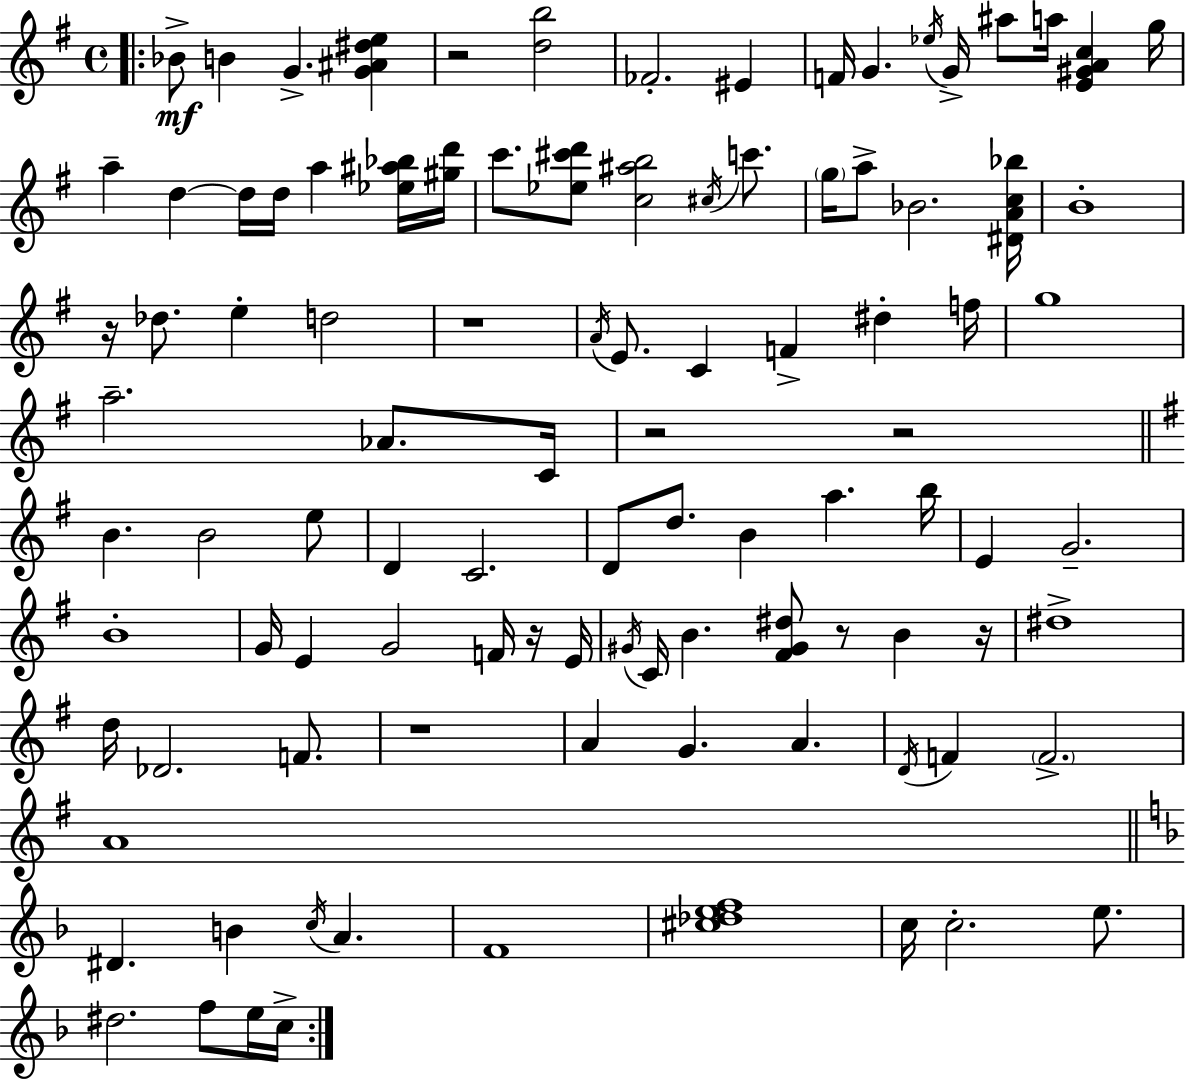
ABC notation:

X:1
T:
M:C
L:1/8
K:Em
|: !mf!!accent!_B =B2 !accent!G3 [G^A^de]2 | z4 [db]4 | ._F6 ^E2 | =F/2 G3 {/_e/2} !accent!G/2 ^a =a/2 [=E^G=Ac]2 =g/2 |
!tenuto!a2 d2- d/2 d/2 a2 [_e^a_b]/2 [^gd']/2 | c'3/2 [_e^c'd'] [=c^ab]4 {/^c/2} =c'3/2 | g/2 !accent!a _B6 [^DAc_b]/2 | .B8 |
z/2 _d3/2 .e2 =d4 | z8 | {/A/2} E3/2 C2 !accent!=F2 .^d2 =f/2 | g8 |
!tenuto!a6 _A3/2 C/2 | z4 z4 ||
K:Em
B3 B4 e | D2 C6 | D d3/2 B2 a3 b/2 | E2 !tenuto!G6 |
.B8 | G/2 E2 G4 =F/2 z/2 E/2 | {/^G/2} C/2 B3 [F^G^d] z B2 z/2 | !accent!^d8 |
d/2 _D6 =F3/2 | z8 | A2 G3 A3 | {/D/2} =F2 !accent!=F6 |
A8 ||
K:Dm
^D3 =B2 {/c/2} A3 | F8 | [^c_def]8 | c/2 .c6 e3/2 |
^d6 f e/2 !accent!c/2 :|